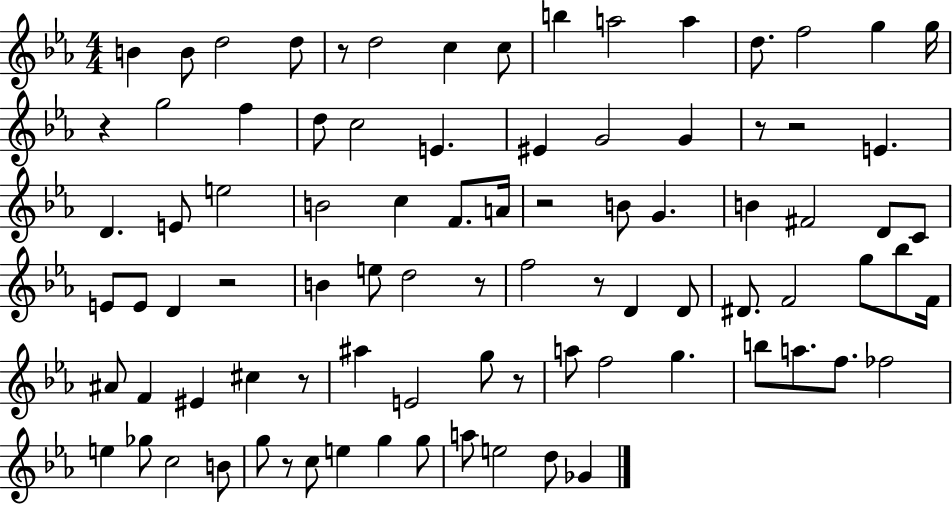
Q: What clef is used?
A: treble